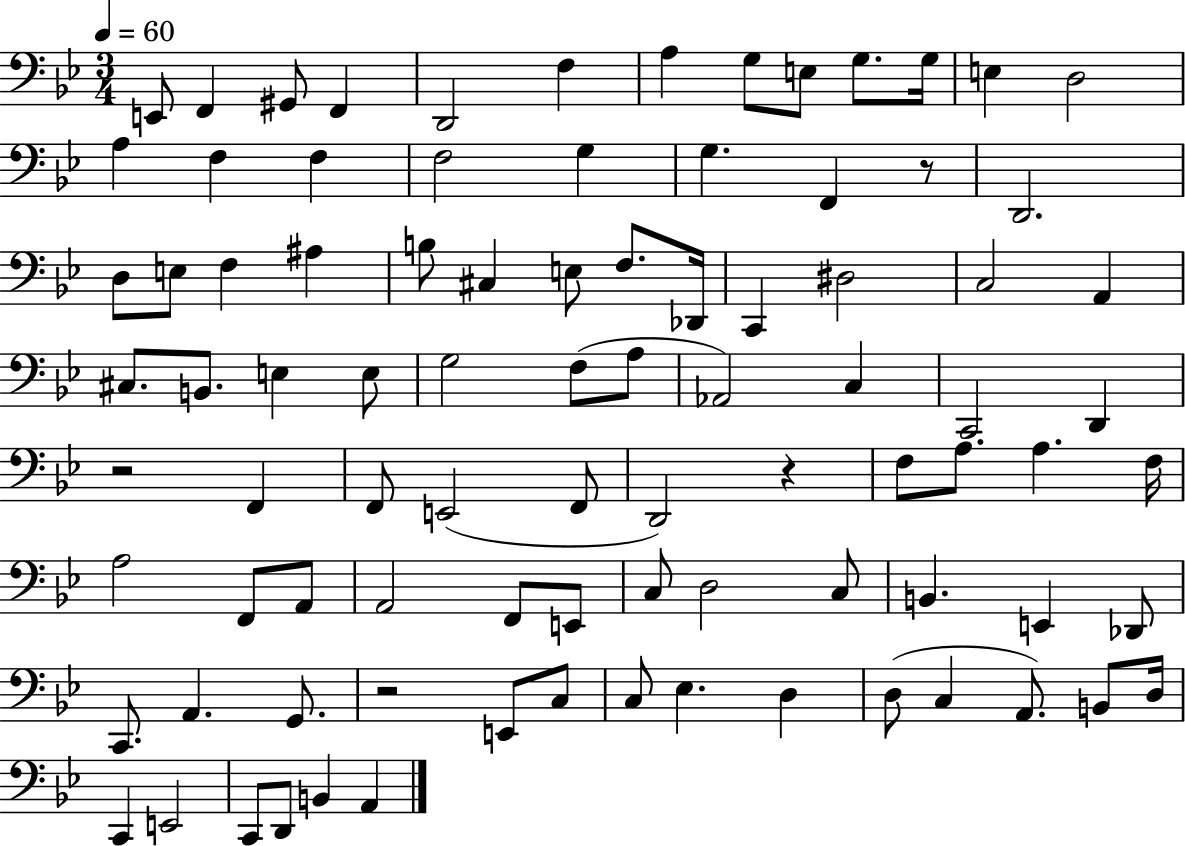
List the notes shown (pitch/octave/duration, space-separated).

E2/e F2/q G#2/e F2/q D2/h F3/q A3/q G3/e E3/e G3/e. G3/s E3/q D3/h A3/q F3/q F3/q F3/h G3/q G3/q. F2/q R/e D2/h. D3/e E3/e F3/q A#3/q B3/e C#3/q E3/e F3/e. Db2/s C2/q D#3/h C3/h A2/q C#3/e. B2/e. E3/q E3/e G3/h F3/e A3/e Ab2/h C3/q C2/h D2/q R/h F2/q F2/e E2/h F2/e D2/h R/q F3/e A3/e. A3/q. F3/s A3/h F2/e A2/e A2/h F2/e E2/e C3/e D3/h C3/e B2/q. E2/q Db2/e C2/e. A2/q. G2/e. R/h E2/e C3/e C3/e Eb3/q. D3/q D3/e C3/q A2/e. B2/e D3/s C2/q E2/h C2/e D2/e B2/q A2/q